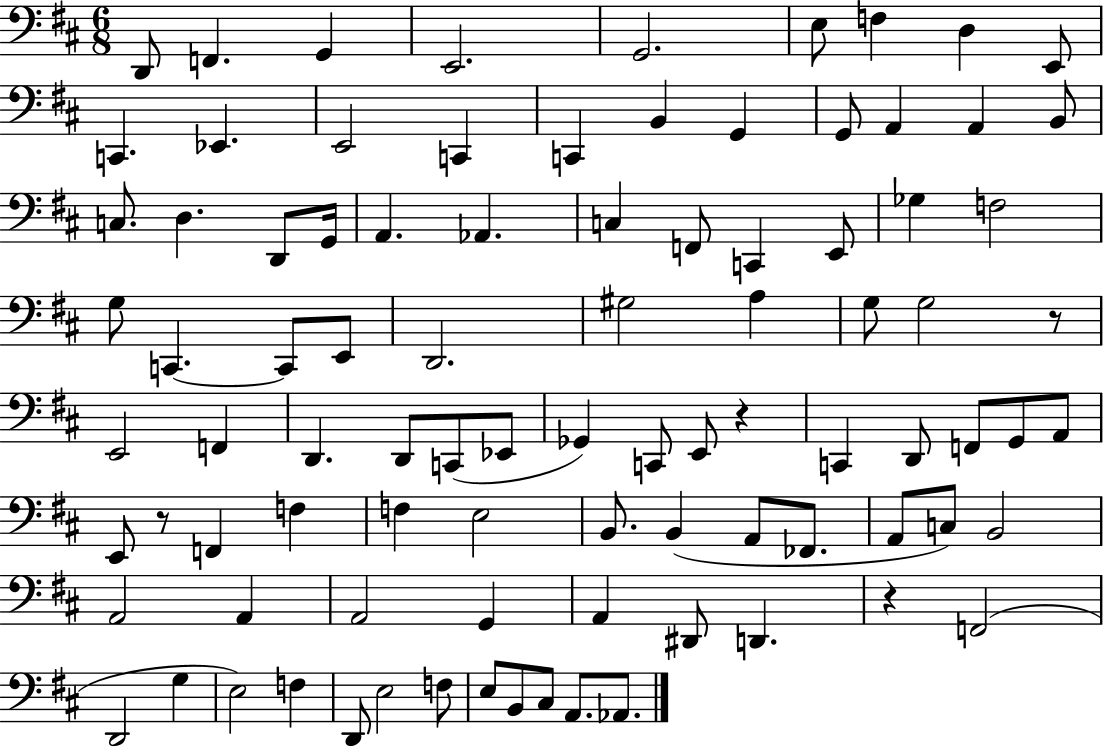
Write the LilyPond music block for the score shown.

{
  \clef bass
  \numericTimeSignature
  \time 6/8
  \key d \major
  d,8 f,4. g,4 | e,2. | g,2. | e8 f4 d4 e,8 | \break c,4. ees,4. | e,2 c,4 | c,4 b,4 g,4 | g,8 a,4 a,4 b,8 | \break c8. d4. d,8 g,16 | a,4. aes,4. | c4 f,8 c,4 e,8 | ges4 f2 | \break g8 c,4.~ c,8 e,8 | d,2. | gis2 a4 | g8 g2 r8 | \break e,2 f,4 | d,4. d,8 c,8( ees,8 | ges,4) c,8 e,8 r4 | c,4 d,8 f,8 g,8 a,8 | \break e,8 r8 f,4 f4 | f4 e2 | b,8. b,4( a,8 fes,8. | a,8 c8) b,2 | \break a,2 a,4 | a,2 g,4 | a,4 dis,8 d,4. | r4 f,2( | \break d,2 g4 | e2) f4 | d,8 e2 f8 | e8 b,8 cis8 a,8. aes,8. | \break \bar "|."
}